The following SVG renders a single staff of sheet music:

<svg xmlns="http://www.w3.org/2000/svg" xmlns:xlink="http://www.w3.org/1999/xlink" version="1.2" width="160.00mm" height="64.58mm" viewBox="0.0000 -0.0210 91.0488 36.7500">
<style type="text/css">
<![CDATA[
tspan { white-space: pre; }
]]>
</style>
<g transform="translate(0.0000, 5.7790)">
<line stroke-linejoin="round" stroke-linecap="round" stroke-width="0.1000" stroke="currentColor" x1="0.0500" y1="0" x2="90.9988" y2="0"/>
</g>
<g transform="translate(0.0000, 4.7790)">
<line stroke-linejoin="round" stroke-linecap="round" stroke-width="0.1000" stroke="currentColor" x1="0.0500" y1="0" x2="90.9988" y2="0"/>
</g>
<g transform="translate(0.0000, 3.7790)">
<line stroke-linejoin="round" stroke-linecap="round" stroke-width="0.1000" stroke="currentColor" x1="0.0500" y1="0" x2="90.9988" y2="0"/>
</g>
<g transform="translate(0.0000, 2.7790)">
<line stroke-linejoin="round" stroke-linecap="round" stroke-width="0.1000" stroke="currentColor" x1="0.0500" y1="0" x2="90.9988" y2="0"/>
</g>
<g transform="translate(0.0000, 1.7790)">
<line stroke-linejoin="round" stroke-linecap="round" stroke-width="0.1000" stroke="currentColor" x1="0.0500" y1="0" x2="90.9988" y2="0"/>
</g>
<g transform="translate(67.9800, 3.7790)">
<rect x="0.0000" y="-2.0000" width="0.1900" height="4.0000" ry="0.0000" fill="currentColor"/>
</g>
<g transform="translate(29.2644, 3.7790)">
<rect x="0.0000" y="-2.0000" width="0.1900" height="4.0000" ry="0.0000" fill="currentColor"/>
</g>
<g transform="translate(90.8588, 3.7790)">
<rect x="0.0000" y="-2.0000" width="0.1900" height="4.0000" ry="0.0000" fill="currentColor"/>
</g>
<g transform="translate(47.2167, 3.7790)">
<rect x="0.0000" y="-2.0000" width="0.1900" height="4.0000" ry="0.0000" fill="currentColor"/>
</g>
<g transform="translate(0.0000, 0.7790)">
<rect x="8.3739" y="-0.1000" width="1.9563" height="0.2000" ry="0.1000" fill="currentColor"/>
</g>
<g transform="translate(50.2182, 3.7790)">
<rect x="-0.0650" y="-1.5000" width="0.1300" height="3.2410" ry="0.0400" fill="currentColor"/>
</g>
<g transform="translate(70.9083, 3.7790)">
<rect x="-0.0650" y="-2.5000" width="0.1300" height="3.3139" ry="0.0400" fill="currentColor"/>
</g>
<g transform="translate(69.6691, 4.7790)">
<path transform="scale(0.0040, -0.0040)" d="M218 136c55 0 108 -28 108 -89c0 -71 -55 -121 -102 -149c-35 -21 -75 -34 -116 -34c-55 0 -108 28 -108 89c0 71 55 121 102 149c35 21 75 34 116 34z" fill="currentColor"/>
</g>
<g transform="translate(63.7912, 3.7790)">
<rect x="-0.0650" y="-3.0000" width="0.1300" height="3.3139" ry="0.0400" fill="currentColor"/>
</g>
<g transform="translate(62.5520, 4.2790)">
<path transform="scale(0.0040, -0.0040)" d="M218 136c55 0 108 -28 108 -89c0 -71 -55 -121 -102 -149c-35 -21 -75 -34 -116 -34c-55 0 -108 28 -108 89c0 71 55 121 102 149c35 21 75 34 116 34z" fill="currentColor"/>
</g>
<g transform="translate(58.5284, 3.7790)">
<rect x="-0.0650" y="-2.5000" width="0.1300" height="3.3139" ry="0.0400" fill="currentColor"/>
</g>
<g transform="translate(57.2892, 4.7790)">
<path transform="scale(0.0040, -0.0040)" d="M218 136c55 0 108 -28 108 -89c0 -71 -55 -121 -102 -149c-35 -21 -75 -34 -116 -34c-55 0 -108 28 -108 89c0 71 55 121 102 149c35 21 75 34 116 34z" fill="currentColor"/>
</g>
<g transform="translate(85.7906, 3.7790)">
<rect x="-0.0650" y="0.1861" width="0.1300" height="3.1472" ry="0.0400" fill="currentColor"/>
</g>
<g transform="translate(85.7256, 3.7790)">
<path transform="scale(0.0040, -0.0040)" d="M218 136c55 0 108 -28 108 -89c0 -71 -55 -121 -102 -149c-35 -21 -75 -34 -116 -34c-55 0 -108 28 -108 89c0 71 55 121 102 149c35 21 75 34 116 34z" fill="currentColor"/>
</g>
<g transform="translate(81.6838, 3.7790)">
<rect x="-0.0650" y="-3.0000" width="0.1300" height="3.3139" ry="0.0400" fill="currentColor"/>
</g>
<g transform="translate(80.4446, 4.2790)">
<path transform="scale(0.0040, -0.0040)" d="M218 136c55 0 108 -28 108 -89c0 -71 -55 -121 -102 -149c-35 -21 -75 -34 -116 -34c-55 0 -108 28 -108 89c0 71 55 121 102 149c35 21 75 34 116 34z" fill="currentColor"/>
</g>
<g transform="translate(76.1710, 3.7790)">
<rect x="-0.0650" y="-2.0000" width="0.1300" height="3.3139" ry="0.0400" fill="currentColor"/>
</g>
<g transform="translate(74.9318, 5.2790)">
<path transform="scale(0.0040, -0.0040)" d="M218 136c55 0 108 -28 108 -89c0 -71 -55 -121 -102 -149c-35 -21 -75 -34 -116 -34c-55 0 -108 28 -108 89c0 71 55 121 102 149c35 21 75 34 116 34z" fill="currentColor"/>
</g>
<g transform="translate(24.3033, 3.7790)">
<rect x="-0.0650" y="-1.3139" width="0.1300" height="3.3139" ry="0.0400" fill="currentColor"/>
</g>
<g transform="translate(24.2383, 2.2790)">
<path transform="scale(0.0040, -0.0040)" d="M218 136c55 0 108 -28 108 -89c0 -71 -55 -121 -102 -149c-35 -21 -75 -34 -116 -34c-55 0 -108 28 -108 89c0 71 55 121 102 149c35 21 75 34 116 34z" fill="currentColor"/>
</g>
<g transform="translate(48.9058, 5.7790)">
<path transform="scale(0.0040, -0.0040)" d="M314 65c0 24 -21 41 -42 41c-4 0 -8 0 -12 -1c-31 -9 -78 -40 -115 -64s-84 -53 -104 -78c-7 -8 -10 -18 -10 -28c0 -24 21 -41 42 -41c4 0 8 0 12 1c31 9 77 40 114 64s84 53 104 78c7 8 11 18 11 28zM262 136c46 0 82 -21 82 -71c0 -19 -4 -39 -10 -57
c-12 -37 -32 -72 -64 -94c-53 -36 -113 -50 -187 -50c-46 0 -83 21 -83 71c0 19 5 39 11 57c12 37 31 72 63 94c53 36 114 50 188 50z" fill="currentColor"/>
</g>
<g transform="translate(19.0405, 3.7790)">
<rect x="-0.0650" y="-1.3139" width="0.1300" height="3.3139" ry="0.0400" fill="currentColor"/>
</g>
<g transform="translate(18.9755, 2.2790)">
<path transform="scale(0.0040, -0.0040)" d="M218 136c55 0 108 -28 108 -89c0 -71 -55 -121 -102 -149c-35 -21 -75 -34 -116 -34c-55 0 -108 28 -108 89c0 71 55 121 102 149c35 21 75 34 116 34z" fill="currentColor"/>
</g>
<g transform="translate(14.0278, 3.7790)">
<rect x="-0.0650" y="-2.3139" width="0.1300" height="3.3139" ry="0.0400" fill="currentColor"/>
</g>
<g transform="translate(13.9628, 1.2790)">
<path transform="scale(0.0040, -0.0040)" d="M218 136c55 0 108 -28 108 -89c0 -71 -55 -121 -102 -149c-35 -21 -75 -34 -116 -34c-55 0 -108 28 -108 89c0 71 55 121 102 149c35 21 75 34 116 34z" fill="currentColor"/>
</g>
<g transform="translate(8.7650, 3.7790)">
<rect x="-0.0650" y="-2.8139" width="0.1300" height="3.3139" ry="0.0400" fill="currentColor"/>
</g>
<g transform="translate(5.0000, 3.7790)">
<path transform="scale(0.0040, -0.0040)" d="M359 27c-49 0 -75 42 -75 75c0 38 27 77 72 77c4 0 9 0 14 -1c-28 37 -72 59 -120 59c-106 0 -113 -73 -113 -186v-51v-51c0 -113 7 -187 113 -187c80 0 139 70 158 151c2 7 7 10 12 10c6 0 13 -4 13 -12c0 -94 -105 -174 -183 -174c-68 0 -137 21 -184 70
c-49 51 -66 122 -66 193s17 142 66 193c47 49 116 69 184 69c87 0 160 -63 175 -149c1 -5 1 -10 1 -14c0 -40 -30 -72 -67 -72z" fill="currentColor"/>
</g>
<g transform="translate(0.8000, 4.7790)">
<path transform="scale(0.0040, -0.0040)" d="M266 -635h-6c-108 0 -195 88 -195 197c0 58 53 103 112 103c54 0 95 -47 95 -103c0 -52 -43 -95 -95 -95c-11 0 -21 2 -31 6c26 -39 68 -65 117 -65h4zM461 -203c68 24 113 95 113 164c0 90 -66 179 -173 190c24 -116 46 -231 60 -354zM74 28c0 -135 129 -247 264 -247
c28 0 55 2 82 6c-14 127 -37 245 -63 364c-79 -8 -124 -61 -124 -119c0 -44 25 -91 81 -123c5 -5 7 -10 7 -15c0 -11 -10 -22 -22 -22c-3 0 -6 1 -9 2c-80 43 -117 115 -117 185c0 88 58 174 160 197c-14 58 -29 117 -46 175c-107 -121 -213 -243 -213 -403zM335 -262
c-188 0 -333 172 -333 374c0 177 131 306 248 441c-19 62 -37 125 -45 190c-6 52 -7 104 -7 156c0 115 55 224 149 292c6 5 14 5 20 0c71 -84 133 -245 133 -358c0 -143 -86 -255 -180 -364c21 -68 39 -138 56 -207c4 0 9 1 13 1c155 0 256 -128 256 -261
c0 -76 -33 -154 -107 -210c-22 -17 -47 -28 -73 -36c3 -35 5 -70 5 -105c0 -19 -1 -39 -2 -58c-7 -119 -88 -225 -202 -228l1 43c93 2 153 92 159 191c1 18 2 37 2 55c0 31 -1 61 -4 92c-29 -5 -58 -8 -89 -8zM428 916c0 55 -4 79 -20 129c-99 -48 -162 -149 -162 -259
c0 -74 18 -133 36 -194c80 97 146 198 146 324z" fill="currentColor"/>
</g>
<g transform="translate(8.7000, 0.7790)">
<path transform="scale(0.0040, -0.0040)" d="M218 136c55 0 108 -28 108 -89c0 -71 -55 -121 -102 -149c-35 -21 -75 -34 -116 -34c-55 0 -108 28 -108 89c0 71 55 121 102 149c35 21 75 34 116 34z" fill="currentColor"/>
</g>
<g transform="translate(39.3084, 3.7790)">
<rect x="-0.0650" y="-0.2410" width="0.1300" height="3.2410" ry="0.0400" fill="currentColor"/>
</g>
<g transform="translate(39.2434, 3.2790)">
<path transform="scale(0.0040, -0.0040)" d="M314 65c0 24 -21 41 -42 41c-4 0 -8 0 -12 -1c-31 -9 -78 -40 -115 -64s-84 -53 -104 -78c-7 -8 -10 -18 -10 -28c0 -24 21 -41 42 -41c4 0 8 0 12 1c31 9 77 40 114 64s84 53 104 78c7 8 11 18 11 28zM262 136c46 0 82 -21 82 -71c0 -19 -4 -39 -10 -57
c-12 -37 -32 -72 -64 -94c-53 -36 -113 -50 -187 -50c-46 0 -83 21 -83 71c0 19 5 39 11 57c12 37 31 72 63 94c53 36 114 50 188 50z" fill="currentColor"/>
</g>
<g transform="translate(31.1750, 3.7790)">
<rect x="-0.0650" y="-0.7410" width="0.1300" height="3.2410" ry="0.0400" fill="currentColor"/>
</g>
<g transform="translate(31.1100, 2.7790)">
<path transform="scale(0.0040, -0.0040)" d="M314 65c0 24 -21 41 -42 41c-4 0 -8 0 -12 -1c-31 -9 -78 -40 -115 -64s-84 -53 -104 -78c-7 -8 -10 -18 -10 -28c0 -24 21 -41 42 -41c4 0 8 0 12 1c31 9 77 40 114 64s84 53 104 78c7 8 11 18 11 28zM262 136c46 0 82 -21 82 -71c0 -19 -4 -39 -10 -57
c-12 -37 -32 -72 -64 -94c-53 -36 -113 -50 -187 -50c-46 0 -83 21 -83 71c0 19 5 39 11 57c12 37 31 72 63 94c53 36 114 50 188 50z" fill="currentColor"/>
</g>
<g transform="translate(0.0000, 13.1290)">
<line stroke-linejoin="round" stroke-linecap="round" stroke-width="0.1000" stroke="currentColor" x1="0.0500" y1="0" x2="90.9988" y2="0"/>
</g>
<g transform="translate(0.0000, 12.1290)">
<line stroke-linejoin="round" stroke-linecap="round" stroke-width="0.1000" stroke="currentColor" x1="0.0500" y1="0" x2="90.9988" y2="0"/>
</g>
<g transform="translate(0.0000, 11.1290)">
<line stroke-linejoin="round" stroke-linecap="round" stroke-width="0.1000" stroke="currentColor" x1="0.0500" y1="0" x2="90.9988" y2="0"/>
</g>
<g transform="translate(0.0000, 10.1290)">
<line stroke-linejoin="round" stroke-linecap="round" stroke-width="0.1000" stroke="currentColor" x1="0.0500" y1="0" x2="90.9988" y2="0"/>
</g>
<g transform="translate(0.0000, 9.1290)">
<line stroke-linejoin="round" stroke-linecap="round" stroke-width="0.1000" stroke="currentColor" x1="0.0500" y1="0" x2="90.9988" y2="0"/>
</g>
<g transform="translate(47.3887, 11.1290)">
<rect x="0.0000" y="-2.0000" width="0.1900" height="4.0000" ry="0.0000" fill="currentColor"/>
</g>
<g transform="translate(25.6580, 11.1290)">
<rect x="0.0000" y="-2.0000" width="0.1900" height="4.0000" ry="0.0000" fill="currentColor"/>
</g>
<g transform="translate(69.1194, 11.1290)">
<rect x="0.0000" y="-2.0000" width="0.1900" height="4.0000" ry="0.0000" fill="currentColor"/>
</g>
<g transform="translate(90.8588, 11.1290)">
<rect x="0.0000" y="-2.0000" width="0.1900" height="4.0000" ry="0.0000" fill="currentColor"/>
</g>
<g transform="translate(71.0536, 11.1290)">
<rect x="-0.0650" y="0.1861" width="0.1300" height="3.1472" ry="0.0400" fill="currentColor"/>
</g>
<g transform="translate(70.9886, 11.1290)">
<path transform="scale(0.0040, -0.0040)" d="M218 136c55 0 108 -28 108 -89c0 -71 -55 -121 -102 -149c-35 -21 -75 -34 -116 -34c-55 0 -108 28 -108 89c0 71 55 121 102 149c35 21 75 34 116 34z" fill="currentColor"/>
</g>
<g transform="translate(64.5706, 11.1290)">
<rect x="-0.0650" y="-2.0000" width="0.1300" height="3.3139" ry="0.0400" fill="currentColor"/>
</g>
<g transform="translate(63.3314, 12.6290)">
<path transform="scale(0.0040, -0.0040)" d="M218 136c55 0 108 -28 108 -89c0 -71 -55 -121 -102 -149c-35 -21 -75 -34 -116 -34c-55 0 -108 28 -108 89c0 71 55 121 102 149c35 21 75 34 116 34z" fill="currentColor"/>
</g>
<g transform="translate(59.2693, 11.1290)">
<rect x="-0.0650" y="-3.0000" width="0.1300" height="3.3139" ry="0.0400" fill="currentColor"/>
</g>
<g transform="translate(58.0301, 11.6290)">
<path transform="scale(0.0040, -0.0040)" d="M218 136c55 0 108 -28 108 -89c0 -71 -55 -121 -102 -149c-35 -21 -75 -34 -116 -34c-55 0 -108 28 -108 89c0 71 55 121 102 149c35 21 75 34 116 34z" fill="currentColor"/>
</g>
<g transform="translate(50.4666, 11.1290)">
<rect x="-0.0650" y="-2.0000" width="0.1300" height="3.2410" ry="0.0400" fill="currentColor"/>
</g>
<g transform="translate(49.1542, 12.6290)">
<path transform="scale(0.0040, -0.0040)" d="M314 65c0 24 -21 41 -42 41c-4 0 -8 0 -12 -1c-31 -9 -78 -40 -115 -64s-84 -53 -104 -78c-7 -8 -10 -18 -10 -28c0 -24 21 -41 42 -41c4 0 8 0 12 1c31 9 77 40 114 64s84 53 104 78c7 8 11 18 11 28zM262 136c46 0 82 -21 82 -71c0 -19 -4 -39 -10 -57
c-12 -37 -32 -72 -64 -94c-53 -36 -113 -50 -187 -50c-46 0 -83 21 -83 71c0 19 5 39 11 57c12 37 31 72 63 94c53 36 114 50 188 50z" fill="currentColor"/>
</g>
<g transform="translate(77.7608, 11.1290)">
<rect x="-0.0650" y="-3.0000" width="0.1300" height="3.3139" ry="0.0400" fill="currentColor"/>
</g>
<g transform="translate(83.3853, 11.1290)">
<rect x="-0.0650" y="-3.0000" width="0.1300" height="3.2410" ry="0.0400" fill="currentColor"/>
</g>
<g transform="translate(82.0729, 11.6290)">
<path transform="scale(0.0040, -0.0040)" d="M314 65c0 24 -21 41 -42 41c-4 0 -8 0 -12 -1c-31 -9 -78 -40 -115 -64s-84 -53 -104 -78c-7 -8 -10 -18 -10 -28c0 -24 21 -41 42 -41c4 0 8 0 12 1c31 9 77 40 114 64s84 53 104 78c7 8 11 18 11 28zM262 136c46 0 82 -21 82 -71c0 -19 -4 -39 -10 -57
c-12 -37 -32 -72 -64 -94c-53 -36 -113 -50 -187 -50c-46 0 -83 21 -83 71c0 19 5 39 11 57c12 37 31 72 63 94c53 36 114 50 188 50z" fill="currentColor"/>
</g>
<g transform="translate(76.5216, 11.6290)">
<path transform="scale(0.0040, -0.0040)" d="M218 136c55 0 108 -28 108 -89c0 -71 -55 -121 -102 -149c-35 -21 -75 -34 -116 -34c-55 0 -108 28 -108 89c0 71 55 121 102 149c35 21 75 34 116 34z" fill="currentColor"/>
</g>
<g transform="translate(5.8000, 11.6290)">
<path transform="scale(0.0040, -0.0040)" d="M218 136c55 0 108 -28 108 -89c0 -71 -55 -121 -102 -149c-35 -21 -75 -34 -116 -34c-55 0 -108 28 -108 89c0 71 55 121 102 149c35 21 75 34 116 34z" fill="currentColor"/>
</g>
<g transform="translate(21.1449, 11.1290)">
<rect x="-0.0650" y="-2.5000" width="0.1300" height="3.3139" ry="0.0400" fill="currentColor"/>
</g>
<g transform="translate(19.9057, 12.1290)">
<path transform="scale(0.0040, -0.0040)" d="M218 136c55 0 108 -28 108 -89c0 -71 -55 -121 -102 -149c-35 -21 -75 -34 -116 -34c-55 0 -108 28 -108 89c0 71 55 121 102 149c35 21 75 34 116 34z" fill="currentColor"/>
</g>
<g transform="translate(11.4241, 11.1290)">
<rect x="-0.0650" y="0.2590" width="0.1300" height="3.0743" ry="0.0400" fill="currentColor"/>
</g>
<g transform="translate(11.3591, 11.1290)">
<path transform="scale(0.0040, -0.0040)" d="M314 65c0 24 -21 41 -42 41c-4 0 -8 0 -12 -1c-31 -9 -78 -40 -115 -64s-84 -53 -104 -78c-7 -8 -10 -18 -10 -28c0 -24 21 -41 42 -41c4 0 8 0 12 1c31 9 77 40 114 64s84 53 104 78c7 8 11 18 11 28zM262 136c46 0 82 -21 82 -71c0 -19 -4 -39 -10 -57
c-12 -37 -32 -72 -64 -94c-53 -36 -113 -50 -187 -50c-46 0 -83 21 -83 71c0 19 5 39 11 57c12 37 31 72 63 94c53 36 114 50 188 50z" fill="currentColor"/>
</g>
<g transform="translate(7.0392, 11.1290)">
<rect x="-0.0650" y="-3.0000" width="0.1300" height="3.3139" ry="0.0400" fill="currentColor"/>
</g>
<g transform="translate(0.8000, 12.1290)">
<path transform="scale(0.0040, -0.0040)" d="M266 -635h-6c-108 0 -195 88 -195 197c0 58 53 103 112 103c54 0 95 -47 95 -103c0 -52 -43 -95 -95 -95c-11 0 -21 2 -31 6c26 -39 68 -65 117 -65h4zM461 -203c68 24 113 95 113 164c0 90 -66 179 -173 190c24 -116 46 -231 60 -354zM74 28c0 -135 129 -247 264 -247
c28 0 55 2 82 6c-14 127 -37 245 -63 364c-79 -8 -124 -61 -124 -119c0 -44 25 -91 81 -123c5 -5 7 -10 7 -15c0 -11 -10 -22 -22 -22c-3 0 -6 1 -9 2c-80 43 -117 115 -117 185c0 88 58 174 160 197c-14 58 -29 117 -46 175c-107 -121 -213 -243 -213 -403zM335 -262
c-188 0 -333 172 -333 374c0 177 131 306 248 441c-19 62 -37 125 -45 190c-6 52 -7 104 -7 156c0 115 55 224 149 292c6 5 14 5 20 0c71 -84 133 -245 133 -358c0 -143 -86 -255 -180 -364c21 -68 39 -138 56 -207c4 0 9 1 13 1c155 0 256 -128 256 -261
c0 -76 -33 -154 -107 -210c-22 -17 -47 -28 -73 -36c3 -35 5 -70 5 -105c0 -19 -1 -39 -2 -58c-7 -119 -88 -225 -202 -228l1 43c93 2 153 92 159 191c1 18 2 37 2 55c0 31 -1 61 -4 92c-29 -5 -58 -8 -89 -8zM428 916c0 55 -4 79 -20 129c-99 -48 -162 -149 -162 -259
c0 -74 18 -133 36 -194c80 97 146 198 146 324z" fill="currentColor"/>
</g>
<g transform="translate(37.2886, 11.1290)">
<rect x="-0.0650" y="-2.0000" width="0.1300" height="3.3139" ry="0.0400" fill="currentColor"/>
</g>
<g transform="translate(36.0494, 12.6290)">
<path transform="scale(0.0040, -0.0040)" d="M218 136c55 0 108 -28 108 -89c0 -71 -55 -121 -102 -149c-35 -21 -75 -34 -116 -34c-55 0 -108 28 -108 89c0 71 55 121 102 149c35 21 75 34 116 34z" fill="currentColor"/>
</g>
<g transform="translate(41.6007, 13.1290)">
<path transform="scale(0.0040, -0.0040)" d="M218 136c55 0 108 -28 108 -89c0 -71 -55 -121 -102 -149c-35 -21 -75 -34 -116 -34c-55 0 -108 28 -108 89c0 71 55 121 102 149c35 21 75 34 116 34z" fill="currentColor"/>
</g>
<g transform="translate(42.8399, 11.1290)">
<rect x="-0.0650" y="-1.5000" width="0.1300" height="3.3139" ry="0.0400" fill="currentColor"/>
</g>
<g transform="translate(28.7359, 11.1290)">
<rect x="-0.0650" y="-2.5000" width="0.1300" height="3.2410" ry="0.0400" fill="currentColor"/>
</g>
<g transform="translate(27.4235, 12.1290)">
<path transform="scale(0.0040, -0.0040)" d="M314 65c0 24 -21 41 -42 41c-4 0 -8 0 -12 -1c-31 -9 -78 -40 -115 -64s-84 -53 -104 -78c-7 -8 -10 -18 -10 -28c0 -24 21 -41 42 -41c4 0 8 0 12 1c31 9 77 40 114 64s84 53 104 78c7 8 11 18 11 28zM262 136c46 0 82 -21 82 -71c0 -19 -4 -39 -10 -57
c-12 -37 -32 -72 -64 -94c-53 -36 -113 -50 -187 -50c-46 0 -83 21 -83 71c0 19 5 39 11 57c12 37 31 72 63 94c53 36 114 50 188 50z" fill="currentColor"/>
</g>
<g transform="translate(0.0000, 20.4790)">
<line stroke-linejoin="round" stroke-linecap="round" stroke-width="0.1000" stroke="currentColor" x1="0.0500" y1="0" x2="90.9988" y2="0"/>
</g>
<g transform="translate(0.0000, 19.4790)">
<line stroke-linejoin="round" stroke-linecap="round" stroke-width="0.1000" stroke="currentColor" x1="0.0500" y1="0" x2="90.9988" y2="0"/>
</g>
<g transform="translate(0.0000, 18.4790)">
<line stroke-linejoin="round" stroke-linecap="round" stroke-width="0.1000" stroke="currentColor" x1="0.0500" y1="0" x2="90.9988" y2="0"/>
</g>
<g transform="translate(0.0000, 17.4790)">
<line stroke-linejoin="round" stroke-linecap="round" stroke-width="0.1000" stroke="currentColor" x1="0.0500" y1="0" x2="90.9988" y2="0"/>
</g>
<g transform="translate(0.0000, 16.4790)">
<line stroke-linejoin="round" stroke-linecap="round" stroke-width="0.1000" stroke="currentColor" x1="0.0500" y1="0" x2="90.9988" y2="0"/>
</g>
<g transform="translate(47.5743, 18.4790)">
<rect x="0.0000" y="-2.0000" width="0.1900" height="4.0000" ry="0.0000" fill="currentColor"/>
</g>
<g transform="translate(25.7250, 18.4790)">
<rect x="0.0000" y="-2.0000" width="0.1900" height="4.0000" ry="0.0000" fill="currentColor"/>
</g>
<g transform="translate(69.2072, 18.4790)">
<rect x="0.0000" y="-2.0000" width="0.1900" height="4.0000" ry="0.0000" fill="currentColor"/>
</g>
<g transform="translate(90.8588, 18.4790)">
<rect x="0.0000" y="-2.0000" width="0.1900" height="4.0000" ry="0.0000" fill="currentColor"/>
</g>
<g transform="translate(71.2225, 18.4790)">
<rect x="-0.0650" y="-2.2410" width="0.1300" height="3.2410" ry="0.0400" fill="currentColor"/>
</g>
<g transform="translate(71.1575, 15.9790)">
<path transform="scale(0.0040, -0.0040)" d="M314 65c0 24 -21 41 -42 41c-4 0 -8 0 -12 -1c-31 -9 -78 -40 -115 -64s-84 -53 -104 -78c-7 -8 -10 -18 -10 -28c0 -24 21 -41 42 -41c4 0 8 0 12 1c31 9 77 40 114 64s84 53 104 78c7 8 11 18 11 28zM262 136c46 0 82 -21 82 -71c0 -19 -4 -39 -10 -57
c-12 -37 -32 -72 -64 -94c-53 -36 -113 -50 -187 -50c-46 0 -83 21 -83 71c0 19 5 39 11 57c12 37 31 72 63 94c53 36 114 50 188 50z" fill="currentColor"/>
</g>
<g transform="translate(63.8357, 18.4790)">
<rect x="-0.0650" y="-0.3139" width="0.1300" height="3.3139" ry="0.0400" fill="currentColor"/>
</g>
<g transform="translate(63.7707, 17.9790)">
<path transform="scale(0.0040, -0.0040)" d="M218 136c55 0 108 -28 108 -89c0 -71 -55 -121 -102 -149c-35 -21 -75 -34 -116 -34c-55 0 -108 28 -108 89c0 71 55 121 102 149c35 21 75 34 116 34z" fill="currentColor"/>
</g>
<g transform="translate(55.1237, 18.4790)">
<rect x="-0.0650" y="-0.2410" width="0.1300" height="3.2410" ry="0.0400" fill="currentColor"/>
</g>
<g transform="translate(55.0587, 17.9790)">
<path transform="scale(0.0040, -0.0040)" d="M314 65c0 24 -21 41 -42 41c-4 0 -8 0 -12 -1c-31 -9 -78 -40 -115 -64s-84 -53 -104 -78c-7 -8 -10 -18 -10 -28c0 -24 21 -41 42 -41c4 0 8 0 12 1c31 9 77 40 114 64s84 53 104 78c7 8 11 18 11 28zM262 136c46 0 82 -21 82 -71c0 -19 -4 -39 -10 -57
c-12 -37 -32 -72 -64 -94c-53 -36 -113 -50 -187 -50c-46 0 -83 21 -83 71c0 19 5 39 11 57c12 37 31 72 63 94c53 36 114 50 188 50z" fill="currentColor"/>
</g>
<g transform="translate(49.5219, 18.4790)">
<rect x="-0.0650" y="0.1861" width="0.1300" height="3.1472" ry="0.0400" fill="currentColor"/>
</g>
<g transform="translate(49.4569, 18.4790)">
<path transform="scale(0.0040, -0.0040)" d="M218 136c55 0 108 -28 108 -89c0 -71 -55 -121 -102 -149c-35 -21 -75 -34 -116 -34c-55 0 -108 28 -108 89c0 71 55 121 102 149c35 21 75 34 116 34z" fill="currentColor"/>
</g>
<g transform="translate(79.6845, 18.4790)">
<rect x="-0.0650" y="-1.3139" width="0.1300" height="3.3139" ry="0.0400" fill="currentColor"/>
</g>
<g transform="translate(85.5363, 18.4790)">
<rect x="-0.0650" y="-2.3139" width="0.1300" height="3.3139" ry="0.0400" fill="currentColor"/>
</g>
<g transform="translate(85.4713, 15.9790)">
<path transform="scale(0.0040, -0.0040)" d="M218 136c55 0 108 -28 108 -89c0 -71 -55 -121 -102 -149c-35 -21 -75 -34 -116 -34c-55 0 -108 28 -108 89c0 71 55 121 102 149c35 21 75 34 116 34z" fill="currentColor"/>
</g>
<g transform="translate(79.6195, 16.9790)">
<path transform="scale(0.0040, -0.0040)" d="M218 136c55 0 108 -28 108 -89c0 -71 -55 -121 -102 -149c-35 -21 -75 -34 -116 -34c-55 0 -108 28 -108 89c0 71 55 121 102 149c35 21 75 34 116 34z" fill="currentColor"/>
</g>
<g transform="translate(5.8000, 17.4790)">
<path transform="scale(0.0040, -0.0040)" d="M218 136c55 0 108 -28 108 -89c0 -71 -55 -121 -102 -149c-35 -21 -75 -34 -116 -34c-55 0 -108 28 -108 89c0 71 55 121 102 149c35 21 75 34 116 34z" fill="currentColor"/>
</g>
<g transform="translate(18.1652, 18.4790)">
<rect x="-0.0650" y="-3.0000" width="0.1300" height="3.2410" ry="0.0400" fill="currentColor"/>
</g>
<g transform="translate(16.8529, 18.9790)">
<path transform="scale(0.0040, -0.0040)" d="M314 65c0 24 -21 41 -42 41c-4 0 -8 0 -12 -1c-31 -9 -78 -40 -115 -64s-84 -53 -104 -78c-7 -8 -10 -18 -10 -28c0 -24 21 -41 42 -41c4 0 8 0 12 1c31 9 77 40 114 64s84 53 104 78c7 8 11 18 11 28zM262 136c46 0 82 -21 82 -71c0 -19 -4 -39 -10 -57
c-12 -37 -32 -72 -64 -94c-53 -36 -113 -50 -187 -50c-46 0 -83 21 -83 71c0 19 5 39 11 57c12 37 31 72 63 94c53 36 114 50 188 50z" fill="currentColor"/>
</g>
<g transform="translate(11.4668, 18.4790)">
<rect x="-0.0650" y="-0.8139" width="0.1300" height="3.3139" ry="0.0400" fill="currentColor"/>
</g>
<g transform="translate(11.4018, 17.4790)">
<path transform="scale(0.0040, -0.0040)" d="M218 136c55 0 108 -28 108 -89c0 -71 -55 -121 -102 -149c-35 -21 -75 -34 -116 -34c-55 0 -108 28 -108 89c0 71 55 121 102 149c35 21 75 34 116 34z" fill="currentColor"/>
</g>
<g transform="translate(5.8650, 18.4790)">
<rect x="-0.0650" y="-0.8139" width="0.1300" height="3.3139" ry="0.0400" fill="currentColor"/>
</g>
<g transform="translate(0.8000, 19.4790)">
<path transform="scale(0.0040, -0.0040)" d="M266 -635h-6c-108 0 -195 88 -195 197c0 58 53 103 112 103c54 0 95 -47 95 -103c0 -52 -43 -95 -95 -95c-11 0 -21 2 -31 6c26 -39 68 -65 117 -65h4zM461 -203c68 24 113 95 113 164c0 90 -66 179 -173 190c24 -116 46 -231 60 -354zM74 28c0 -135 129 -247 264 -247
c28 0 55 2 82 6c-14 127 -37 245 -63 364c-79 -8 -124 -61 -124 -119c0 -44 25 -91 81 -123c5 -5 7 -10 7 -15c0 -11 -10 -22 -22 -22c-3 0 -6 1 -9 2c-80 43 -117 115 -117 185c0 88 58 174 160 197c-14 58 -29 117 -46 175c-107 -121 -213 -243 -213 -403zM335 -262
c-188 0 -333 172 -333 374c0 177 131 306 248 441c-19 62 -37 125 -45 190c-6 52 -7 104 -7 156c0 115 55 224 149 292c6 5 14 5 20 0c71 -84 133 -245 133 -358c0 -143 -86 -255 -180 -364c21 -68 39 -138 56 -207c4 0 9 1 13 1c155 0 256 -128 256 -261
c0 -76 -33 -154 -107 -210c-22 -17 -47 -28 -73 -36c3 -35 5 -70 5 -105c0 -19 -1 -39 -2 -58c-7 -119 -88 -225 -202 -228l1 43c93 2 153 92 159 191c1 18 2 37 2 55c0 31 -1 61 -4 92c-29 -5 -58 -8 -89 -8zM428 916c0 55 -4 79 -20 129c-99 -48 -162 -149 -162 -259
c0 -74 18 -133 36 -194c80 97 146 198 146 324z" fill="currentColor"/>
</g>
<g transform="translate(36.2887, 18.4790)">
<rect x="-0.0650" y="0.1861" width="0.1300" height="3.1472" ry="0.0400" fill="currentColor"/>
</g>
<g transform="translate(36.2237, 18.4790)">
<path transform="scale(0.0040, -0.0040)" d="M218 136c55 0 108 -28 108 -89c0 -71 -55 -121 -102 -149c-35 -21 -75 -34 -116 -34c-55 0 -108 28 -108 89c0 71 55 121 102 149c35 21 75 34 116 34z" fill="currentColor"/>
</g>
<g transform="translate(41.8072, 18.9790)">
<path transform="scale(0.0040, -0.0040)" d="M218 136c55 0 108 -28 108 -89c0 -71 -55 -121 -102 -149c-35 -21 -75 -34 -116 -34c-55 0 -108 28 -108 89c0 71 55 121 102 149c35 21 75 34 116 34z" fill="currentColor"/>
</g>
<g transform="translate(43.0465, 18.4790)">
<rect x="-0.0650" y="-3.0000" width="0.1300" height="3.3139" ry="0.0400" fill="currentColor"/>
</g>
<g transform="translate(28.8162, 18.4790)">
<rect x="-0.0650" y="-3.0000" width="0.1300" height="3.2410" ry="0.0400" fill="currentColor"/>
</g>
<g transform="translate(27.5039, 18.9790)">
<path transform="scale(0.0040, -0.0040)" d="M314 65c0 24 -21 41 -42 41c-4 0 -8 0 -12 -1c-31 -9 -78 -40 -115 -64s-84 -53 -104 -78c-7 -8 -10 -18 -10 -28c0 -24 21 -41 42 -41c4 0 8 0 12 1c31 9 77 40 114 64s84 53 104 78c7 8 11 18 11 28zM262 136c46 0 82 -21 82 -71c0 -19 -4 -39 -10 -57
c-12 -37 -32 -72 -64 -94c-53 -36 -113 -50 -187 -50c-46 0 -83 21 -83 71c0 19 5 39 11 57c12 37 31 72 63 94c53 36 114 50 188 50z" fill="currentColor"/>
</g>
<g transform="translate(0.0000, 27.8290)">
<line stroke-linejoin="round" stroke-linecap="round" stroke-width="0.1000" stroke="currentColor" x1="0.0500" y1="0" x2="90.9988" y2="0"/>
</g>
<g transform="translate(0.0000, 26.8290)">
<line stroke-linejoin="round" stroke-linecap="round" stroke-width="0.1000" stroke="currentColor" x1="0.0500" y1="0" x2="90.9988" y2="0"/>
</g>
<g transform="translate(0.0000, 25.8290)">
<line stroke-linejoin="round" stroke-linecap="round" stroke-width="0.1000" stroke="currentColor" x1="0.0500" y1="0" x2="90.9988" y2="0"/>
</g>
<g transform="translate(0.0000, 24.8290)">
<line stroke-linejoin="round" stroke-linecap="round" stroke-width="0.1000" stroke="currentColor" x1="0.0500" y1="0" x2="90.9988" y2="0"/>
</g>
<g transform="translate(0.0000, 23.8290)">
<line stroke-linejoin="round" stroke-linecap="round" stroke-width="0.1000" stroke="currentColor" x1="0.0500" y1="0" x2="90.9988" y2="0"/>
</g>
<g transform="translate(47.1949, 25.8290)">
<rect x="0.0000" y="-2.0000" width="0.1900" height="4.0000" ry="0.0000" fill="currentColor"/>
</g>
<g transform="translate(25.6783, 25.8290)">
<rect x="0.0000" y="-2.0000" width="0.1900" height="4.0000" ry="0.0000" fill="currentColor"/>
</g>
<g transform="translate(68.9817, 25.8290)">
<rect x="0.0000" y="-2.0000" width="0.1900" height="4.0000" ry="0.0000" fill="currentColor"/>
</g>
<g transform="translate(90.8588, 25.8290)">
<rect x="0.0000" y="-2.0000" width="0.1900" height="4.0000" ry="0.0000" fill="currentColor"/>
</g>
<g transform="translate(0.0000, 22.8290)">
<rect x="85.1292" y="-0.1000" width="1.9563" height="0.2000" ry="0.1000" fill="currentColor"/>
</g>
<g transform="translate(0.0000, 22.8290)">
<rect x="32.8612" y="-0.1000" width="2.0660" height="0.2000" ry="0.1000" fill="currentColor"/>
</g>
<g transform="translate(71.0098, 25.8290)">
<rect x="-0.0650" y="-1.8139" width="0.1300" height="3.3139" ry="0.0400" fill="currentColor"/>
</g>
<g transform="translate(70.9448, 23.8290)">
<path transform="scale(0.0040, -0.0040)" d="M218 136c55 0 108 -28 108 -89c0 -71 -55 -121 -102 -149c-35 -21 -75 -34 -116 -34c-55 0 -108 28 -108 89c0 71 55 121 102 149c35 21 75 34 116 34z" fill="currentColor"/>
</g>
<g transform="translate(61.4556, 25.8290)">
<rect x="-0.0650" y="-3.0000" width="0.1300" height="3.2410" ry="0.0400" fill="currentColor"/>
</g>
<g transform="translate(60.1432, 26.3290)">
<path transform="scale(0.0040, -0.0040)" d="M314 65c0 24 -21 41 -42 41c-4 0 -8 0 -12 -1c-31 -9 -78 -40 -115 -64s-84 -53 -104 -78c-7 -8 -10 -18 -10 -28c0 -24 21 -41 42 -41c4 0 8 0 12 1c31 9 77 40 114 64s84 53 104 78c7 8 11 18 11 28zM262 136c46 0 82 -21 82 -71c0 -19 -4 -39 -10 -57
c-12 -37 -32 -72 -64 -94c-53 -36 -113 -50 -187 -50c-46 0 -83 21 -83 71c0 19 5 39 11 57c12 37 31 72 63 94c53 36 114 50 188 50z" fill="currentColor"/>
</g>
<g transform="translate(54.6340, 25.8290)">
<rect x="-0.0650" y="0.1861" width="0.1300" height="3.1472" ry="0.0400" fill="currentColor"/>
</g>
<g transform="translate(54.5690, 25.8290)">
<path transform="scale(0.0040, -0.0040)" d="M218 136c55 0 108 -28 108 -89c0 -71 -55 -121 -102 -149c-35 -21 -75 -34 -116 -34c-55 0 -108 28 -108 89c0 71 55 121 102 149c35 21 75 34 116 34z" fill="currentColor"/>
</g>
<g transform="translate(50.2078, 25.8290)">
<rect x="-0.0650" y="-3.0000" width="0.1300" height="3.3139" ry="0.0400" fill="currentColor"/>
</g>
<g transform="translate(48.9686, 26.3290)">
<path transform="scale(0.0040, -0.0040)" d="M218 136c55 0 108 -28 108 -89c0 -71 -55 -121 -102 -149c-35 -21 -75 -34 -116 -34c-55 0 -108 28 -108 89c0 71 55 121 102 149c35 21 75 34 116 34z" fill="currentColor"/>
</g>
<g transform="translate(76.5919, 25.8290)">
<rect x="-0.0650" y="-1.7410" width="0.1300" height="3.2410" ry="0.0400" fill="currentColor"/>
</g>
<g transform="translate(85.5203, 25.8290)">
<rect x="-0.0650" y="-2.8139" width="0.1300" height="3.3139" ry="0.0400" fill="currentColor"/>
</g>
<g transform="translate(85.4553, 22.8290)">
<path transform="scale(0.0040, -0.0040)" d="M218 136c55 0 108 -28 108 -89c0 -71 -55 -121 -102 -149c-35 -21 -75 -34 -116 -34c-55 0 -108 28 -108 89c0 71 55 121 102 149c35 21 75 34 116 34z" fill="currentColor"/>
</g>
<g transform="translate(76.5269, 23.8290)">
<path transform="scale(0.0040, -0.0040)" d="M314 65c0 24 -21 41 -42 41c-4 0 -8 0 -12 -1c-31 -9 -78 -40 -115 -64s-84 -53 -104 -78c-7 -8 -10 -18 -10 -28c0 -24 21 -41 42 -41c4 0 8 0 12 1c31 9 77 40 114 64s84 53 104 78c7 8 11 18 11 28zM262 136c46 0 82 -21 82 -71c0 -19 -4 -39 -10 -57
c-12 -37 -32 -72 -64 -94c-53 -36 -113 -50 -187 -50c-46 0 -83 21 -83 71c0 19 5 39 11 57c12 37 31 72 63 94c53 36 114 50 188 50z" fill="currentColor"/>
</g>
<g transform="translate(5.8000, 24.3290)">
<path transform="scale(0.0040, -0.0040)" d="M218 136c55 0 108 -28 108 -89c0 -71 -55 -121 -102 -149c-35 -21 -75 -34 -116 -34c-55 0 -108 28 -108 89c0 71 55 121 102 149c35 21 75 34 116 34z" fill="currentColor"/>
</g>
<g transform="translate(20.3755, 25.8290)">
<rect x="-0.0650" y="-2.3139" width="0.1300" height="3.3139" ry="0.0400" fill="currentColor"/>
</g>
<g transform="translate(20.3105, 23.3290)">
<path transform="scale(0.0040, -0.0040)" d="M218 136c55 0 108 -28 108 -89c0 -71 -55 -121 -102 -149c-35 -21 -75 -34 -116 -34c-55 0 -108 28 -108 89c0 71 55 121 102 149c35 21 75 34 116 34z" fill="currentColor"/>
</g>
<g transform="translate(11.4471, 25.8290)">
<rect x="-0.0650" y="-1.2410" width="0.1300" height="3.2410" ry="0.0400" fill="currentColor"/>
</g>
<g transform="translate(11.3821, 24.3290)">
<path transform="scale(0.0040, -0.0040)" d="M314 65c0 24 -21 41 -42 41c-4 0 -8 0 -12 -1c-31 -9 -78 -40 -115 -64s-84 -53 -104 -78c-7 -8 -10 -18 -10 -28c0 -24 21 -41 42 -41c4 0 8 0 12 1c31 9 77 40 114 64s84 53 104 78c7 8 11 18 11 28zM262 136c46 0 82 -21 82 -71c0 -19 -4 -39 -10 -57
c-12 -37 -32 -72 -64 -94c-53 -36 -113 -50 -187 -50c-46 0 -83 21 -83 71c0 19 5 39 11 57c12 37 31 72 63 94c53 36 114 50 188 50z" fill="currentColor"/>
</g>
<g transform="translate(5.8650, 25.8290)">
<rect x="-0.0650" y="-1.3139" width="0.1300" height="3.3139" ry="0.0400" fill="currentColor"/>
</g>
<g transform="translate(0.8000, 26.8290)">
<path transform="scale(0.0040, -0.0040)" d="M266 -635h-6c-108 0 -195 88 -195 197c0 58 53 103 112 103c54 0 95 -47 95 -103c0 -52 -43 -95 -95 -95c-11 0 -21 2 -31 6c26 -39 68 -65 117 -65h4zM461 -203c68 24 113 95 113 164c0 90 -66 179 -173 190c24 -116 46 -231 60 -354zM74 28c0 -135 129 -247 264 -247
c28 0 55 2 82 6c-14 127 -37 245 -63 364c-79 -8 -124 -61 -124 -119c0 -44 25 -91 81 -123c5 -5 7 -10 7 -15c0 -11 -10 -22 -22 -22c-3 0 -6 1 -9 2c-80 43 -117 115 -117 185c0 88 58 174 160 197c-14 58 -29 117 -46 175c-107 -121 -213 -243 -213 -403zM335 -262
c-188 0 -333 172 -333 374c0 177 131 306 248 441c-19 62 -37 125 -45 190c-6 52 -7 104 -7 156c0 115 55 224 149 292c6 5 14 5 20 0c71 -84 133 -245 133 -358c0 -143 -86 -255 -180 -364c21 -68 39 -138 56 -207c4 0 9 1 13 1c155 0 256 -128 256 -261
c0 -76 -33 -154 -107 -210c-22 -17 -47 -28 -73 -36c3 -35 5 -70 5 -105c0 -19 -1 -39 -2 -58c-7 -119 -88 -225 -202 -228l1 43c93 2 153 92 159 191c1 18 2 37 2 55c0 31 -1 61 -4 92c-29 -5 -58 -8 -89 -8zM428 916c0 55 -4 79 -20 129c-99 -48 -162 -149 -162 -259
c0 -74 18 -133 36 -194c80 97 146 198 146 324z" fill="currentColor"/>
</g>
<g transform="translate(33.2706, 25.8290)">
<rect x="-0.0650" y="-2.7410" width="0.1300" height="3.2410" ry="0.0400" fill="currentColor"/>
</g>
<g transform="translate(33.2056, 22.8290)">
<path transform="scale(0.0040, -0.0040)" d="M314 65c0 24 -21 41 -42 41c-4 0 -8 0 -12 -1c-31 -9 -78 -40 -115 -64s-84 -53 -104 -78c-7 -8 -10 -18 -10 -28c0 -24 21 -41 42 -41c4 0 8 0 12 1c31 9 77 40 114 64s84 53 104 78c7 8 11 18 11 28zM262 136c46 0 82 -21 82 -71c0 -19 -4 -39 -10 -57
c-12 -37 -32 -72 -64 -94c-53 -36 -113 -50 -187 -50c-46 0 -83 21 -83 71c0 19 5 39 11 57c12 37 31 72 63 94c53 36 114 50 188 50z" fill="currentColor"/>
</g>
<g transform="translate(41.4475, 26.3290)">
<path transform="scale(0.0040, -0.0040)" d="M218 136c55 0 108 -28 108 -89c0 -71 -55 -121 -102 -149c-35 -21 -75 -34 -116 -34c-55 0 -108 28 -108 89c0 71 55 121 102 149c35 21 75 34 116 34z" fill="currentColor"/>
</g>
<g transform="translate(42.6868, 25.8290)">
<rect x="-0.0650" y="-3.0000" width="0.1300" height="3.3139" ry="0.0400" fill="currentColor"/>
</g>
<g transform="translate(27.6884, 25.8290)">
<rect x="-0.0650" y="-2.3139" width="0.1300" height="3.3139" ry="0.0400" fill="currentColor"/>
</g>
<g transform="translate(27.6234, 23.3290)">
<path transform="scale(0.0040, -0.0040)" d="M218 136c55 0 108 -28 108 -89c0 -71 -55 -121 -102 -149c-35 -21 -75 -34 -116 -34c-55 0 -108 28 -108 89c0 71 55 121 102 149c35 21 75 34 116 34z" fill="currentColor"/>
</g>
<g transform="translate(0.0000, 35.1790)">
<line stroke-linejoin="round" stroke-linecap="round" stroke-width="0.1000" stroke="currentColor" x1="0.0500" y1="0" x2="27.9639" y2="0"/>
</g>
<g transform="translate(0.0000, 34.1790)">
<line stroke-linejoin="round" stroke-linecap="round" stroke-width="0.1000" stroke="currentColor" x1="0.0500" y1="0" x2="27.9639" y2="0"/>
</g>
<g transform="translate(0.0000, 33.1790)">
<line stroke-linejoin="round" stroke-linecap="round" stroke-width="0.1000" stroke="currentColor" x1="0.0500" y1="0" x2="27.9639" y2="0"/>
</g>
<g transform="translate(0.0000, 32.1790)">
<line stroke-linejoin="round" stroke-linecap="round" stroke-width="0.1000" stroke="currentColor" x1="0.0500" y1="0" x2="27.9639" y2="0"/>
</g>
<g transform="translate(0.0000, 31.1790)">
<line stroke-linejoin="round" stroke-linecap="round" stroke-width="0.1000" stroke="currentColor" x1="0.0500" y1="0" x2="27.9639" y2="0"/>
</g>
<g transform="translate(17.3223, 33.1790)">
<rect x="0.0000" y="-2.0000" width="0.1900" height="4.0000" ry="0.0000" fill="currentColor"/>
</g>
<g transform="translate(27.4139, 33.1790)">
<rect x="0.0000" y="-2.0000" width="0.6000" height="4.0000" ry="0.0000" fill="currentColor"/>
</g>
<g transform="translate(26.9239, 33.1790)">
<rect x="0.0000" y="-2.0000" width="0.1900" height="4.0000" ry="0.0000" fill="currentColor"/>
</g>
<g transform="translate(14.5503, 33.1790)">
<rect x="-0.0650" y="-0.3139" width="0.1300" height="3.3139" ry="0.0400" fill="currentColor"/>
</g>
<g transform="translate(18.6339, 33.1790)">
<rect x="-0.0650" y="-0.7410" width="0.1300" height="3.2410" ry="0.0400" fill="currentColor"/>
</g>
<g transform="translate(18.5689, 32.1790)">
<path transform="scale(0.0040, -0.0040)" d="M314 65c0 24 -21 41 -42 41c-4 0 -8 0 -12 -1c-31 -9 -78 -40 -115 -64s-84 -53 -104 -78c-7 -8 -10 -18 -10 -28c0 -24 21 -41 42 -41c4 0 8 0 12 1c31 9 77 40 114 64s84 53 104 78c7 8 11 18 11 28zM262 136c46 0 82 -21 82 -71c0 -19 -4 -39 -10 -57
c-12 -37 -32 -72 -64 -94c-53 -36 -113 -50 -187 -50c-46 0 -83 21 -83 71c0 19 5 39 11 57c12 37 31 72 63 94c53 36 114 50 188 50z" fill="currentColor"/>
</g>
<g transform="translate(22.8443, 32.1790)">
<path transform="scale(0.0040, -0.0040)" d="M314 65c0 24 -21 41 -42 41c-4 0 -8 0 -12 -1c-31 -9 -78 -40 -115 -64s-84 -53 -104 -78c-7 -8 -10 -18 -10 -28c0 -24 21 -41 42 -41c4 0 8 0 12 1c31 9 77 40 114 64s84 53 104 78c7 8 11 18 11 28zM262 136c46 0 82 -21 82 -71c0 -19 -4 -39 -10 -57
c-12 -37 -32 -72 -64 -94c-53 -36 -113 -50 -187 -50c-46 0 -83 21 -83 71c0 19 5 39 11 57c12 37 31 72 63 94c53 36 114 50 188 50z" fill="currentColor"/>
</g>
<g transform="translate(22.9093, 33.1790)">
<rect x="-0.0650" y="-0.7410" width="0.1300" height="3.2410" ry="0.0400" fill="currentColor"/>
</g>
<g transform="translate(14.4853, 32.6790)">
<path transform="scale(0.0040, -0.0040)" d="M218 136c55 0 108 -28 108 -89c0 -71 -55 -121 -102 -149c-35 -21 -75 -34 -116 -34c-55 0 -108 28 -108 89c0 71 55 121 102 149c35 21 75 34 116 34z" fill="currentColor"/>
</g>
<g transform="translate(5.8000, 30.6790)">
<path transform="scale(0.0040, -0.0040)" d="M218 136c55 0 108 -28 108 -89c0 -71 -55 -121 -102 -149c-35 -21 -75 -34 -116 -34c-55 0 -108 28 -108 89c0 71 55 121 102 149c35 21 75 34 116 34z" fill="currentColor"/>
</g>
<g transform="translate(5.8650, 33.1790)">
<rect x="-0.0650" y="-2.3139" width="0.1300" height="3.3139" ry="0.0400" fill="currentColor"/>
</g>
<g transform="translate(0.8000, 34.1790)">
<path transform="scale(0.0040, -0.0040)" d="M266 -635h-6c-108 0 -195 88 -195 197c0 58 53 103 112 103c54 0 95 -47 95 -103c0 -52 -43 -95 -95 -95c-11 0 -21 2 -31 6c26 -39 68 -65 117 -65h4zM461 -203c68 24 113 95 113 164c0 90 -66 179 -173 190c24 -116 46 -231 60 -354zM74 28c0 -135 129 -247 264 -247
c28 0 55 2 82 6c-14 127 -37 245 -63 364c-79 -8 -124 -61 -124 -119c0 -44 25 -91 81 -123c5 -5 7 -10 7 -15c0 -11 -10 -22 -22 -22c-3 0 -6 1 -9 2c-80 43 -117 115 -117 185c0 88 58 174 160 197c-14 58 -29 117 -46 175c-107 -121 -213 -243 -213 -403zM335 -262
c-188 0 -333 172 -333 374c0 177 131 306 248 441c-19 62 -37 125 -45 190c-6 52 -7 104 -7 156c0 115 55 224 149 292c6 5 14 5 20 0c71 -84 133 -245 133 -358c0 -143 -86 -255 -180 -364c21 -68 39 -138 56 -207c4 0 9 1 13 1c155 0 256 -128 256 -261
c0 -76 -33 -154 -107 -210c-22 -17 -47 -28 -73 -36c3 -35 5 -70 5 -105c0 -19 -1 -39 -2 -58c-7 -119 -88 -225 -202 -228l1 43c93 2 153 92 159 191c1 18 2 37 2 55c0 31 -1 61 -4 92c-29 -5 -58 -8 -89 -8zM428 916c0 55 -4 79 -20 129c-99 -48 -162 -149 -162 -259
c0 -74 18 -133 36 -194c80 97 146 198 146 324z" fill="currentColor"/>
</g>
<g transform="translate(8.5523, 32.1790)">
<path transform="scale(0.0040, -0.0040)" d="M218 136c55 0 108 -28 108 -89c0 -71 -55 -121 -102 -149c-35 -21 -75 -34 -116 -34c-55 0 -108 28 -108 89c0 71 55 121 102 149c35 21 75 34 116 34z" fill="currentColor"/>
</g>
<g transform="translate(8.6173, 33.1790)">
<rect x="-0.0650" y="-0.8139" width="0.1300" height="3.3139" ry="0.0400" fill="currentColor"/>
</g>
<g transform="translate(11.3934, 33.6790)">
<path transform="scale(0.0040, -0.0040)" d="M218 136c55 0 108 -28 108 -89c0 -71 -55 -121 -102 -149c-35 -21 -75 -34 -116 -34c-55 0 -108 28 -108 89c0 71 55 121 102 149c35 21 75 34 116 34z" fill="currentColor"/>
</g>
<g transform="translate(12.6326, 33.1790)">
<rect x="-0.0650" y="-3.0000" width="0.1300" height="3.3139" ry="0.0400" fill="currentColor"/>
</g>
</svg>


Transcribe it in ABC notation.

X:1
T:
M:C
L:1/8
K:C
a2 g2 e2 e2 | d4 c4 | E4 G2 A2 | G2 F2 A2 B2 |
A2 B4 G2 | G4 F2 E2 | F4 A2 F2 | B2 A2 A4 |
d2 d2 A4 | A4 B2 A2 | B2 c4 c2 | g4 e2 g2 |
e2 e4 g2 | g2 a4 A2 | A2 B2 A4 | f2 f4 a2 |
g2 d2 A2 c2 | d4 d4 |]